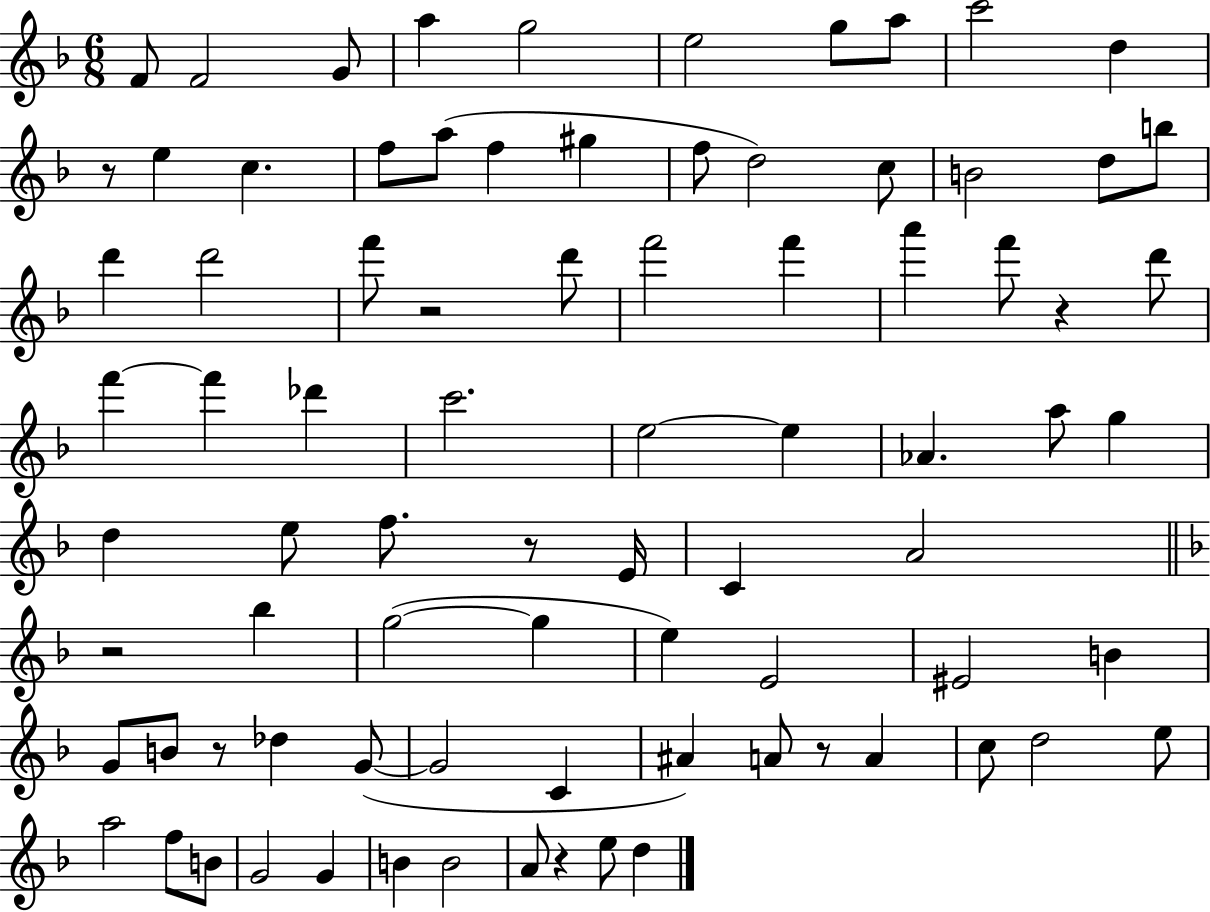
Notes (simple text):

F4/e F4/h G4/e A5/q G5/h E5/h G5/e A5/e C6/h D5/q R/e E5/q C5/q. F5/e A5/e F5/q G#5/q F5/e D5/h C5/e B4/h D5/e B5/e D6/q D6/h F6/e R/h D6/e F6/h F6/q A6/q F6/e R/q D6/e F6/q F6/q Db6/q C6/h. E5/h E5/q Ab4/q. A5/e G5/q D5/q E5/e F5/e. R/e E4/s C4/q A4/h R/h Bb5/q G5/h G5/q E5/q E4/h E#4/h B4/q G4/e B4/e R/e Db5/q G4/e G4/h C4/q A#4/q A4/e R/e A4/q C5/e D5/h E5/e A5/h F5/e B4/e G4/h G4/q B4/q B4/h A4/e R/q E5/e D5/q